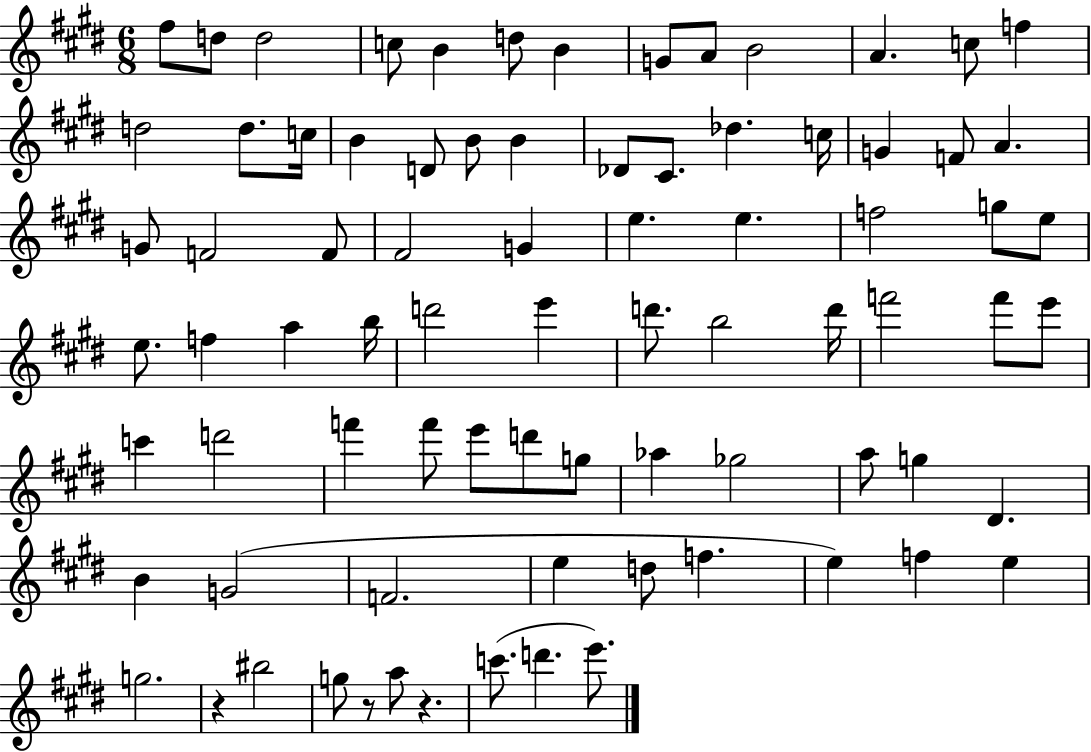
{
  \clef treble
  \numericTimeSignature
  \time 6/8
  \key e \major
  fis''8 d''8 d''2 | c''8 b'4 d''8 b'4 | g'8 a'8 b'2 | a'4. c''8 f''4 | \break d''2 d''8. c''16 | b'4 d'8 b'8 b'4 | des'8 cis'8. des''4. c''16 | g'4 f'8 a'4. | \break g'8 f'2 f'8 | fis'2 g'4 | e''4. e''4. | f''2 g''8 e''8 | \break e''8. f''4 a''4 b''16 | d'''2 e'''4 | d'''8. b''2 d'''16 | f'''2 f'''8 e'''8 | \break c'''4 d'''2 | f'''4 f'''8 e'''8 d'''8 g''8 | aes''4 ges''2 | a''8 g''4 dis'4. | \break b'4 g'2( | f'2. | e''4 d''8 f''4. | e''4) f''4 e''4 | \break g''2. | r4 bis''2 | g''8 r8 a''8 r4. | c'''8.( d'''4. e'''8.) | \break \bar "|."
}